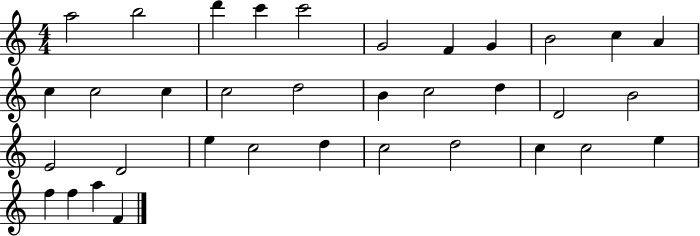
X:1
T:
M:4/4
L:1/8
K:C
a4 b4 | d'2 c'2 c'4 | G4 F2 G2 | B4 c2 A2 |
c2 c4 c2 | c4 d4 | B2 c4 d2 | D4 B4 |
E4 D4 | e2 c4 d2 | c4 d4 | c2 c4 e2 |
f2 f2 a2 F2 |]